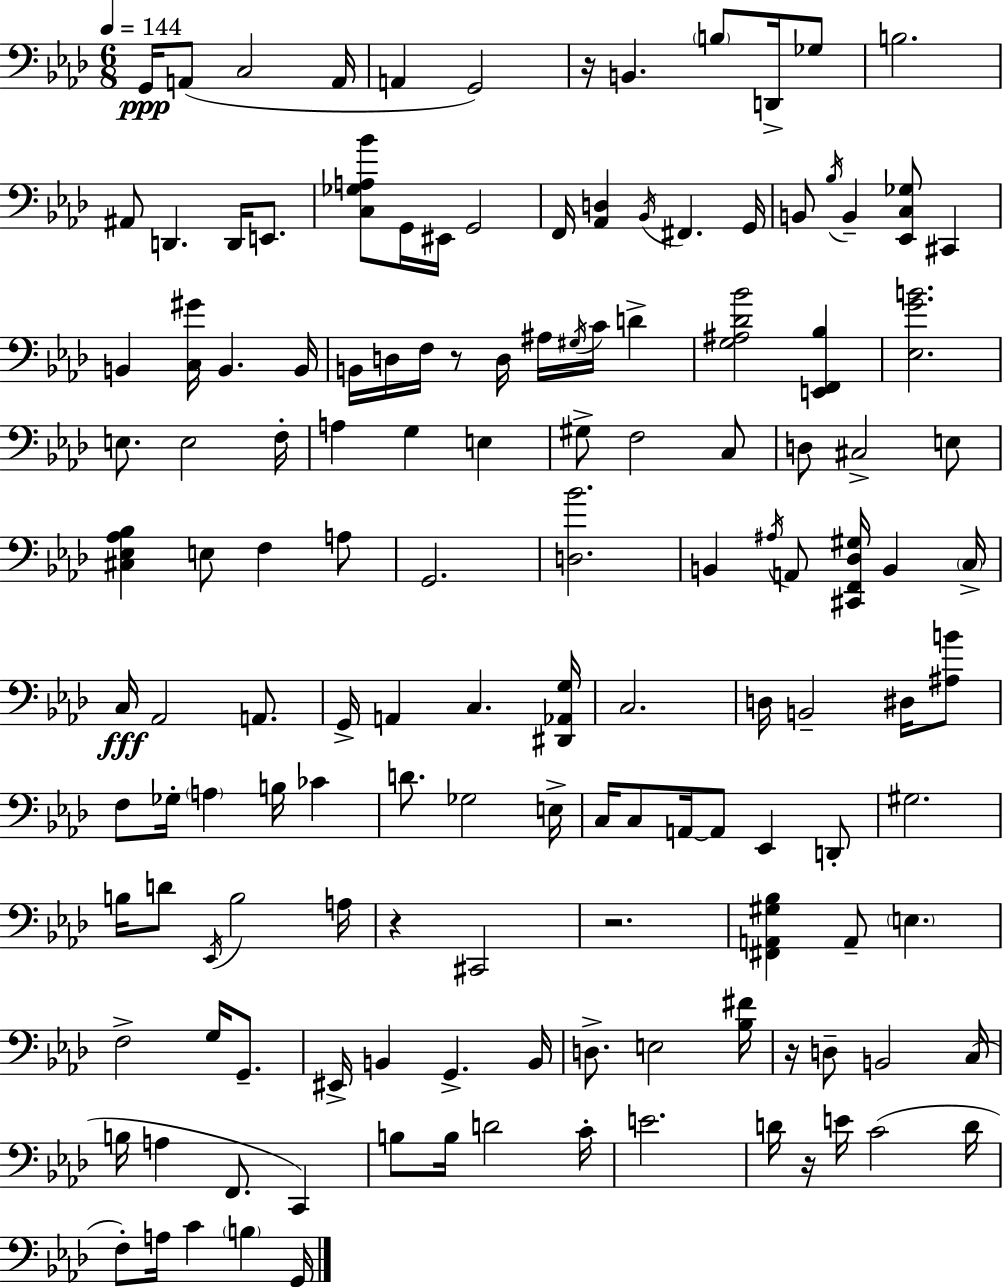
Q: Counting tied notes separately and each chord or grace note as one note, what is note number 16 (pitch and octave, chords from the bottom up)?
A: [C3,Gb3,A3,Bb4]